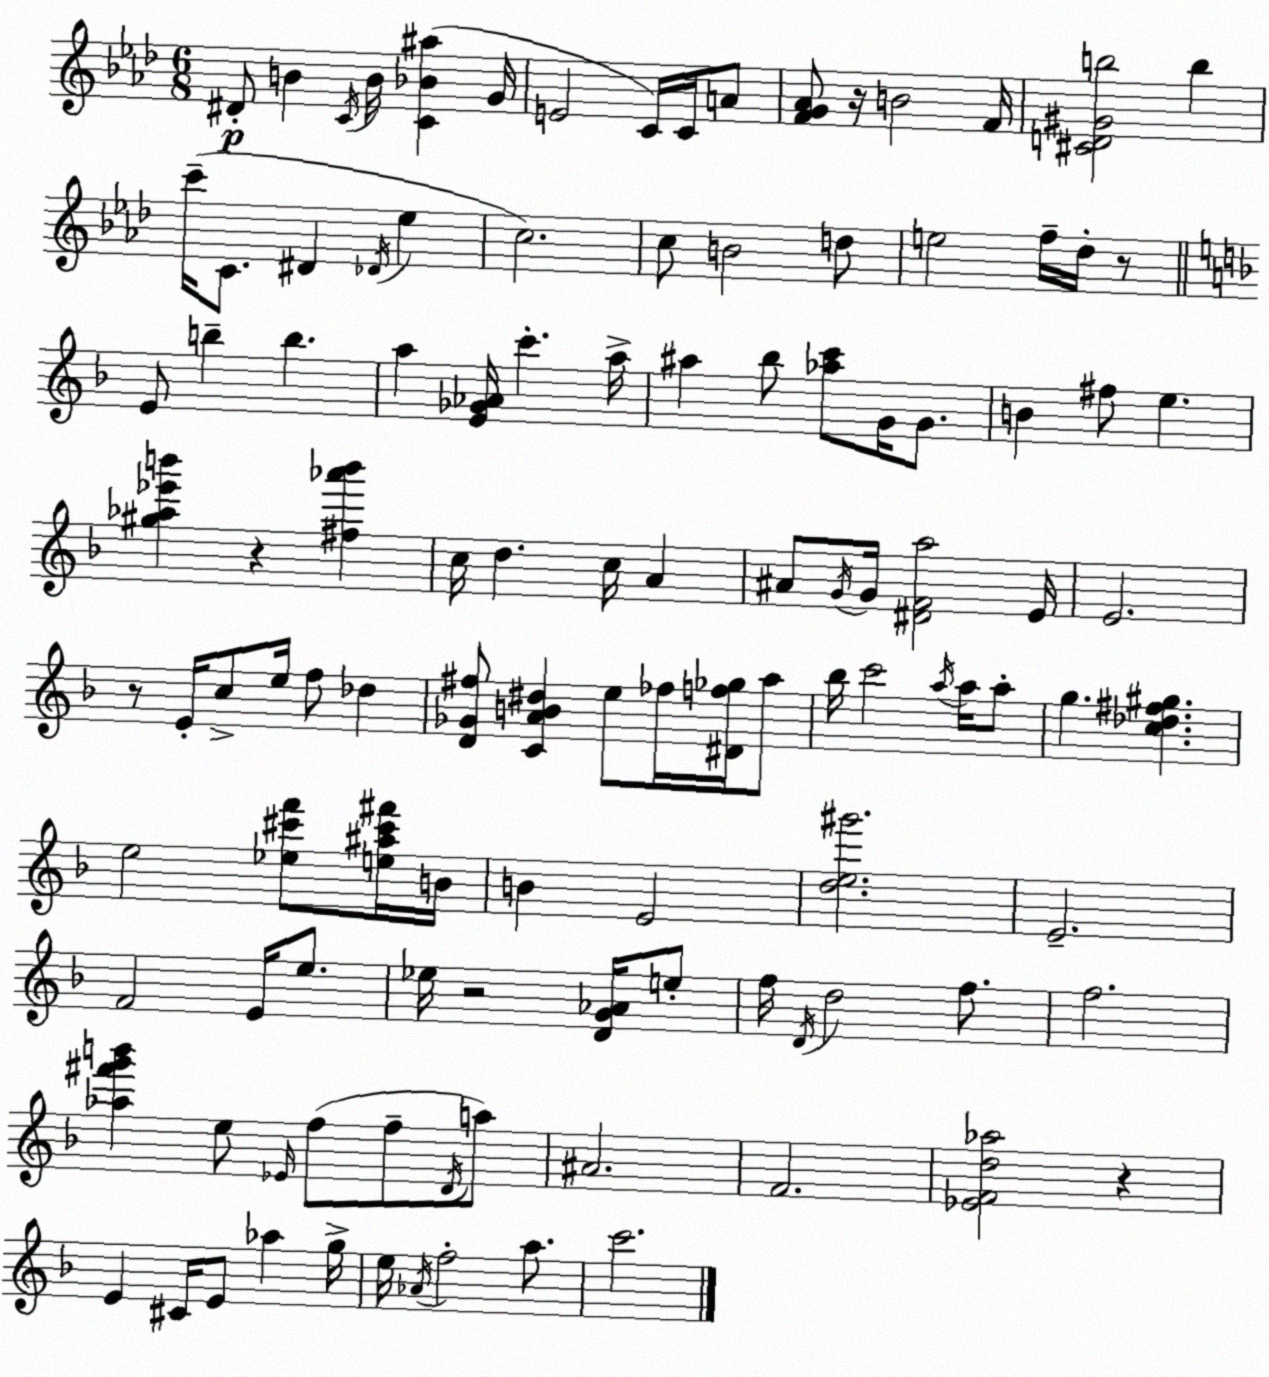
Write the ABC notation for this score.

X:1
T:
M:6/8
L:1/8
K:Fm
!p!.^D =B2 {/C/2} =B/2 ([C_B^a]2 G/2 | =E4 C/2) C/2 =A | [FGA] z/2 =B4 F/2 | [^C=D^G=b]4 =b2 |
(!tenuto!c'/2 C3/2 ^D2 {/_D/2} e2 | c6) | c =B4 =d | =e4 !tenuto!f/2 .d/2 z ||
K:F
E !tenuto!=b2 =b3 | a2 [E_G_A]/2 .c'3 !accent!=a/2 | ^a2 b [_ac'] G/2 G3/2 | =B2 ^f e3 |
[^g_a_e'=b']2 z2 [^f_a'=b']2 | c/2 d3 c/2 A2 | ^A {/G/2} G/2 [^DF=a]4 E/2 | E6 |
z .E/2 !accent!c e/2 f _d2 | [D_G^f] [CA=B^d]2 e _f/2 [^D=f_g]/2 a | b/2 c'4 {/a/2} a/2 .a | g3 [c_d^f^g]3 |
e4 [_e^c'f'] [=e^a^c'^f']/2 =B/2 | =B2 E4 | [de^g']6 | !tenuto!E6 |
F4 E/2 e3/2 | _e/2 z4 [DG_A]/2 .=e | f/2 {/D/2} d4 f3/2 | f6 |
[_a^f'g'=b']2 e {_E/2} (=f !tenuto!=f {/D/2} =a) | ^A6 | F6 | [_EFd_a]4 z2 |
E2 ^C/2 E _a2 !accent!g/2 | e/2 {/_A/2} .f4 =a3/2 | c'6 |]